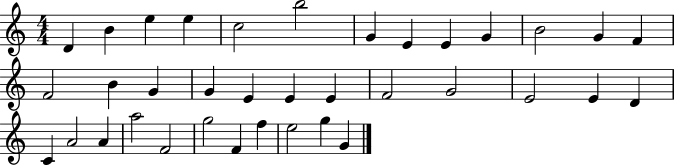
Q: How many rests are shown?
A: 0